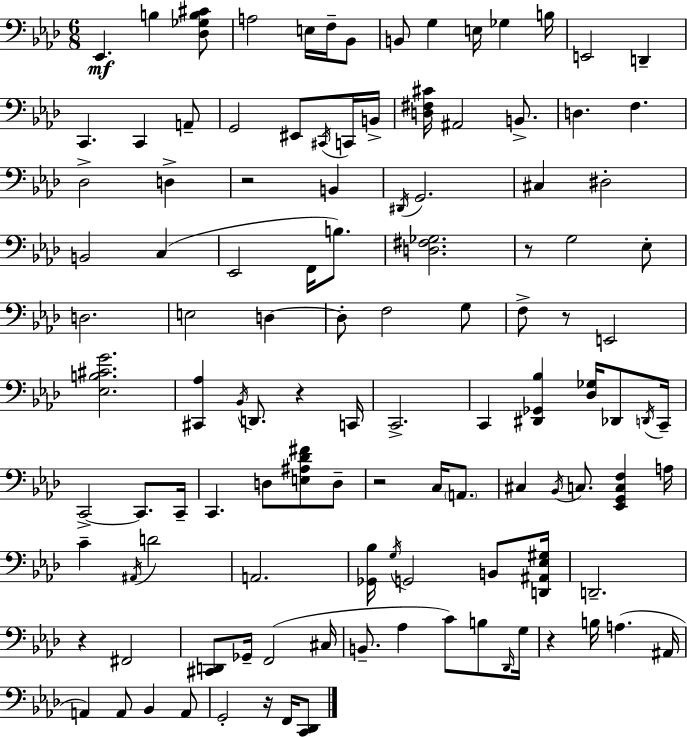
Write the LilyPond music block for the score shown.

{
  \clef bass
  \numericTimeSignature
  \time 6/8
  \key aes \major
  ees,4.\mf b4 <des ges b cis'>8 | a2 e16 f16-- bes,8 | b,8 g4 e16 ges4 b16 | e,2 d,4-- | \break c,4. c,4 a,8-- | g,2 eis,8 \acciaccatura { cis,16 } c,16 b,16-> | <d fis cis'>16 ais,2 b,8.-> | d4. f4. | \break des2-> d4-> | r2 b,4 | \acciaccatura { dis,16 } g,2. | cis4 dis2-. | \break b,2 c4( | ees,2 f,16 b8.) | <d fis ges>2. | r8 g2 ees8-. | \break d2. | e2 d4~ | d8-. f2 g8 | f8-> r8 e,2 | \break <ees b cis' g'>2. | <cis, aes>4 \acciaccatura { bes,16 } d,8. r4 c,16 | c,2.-> | c,4 <dis, ges, bes>4 <des ges>16 des,8 \acciaccatura { d,16 } c,16-- | \break c,2->~ c,8. c,16-- | c,4. d8 <e ais des' fis'>8 d8-- | r2 c16 \parenthesize a,8. | cis4 \acciaccatura { bes,16 } c8. <ees, g, c f>4 a16 | \break c'4-- \acciaccatura { ais,16 } d'2 | a,2. | <ges, bes>16 \acciaccatura { g16 } g,2 b,8 <d, ais, ees gis>16 | d,2.-- | \break r4 fis,2 | <cis, d,>8 ges,16-- f,2( cis16 | b,8.-- aes4 c'8) b8 \grace { des,16 } g16 | r4 b16 a4.( ais,16 | \break a,4) a,8 bes,4 a,8 | g,2-. r16 f,16 <c, des,>8 | \bar "|."
}